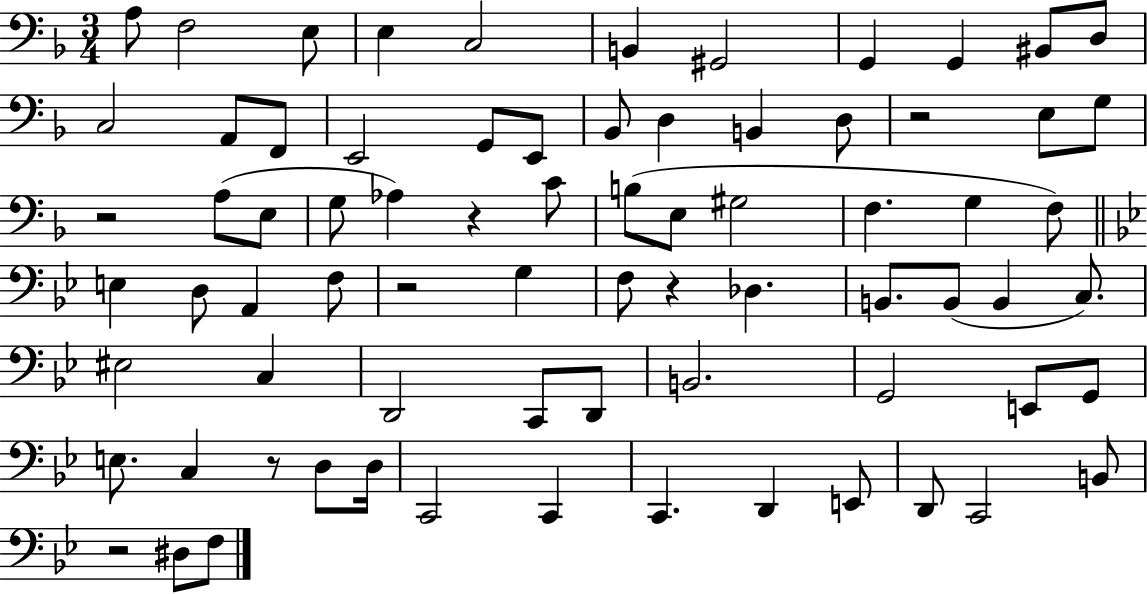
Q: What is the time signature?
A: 3/4